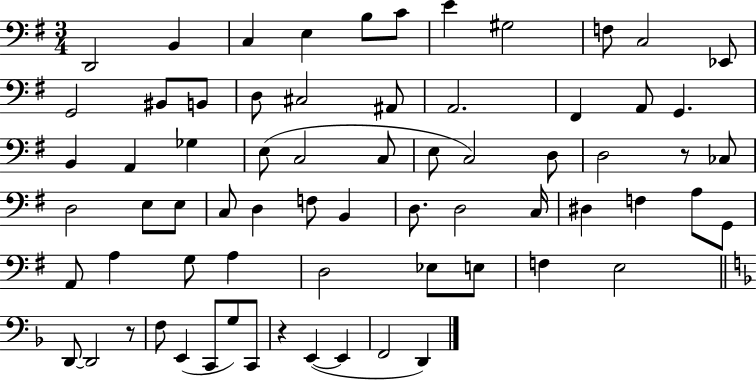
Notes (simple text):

D2/h B2/q C3/q E3/q B3/e C4/e E4/q G#3/h F3/e C3/h Eb2/e G2/h B#2/e B2/e D3/e C#3/h A#2/e A2/h. F#2/q A2/e G2/q. B2/q A2/q Gb3/q E3/e C3/h C3/e E3/e C3/h D3/e D3/h R/e Cb3/e D3/h E3/e E3/e C3/e D3/q F3/e B2/q D3/e. D3/h C3/s D#3/q F3/q A3/e G2/e A2/e A3/q G3/e A3/q D3/h Eb3/e E3/e F3/q E3/h D2/e D2/h R/e F3/e E2/q C2/e G3/e C2/e R/q E2/q E2/q F2/h D2/q